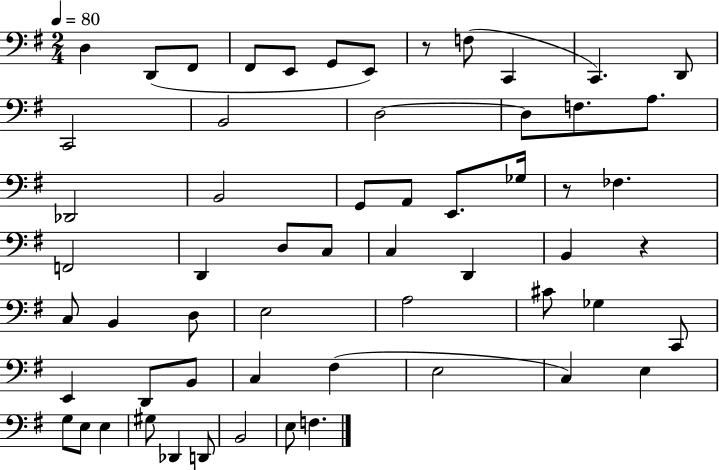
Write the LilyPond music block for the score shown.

{
  \clef bass
  \numericTimeSignature
  \time 2/4
  \key g \major
  \tempo 4 = 80
  d4 d,8( fis,8 | fis,8 e,8 g,8 e,8) | r8 f8( c,4 | c,4.) d,8 | \break c,2 | b,2 | d2~ | d8 f8. a8. | \break des,2 | b,2 | g,8 a,8 e,8. ges16 | r8 fes4. | \break f,2 | d,4 d8 c8 | c4 d,4 | b,4 r4 | \break c8 b,4 d8 | e2 | a2 | cis'8 ges4 c,8 | \break e,4 d,8 b,8 | c4 fis4( | e2 | c4) e4 | \break g8 e8 e4 | gis8 des,4 d,8 | b,2 | e8 f4. | \break \bar "|."
}